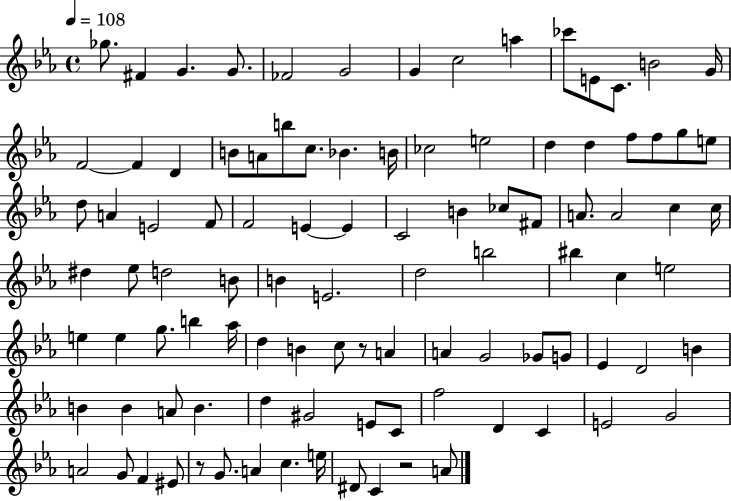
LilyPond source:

{
  \clef treble
  \time 4/4
  \defaultTimeSignature
  \key ees \major
  \tempo 4 = 108
  ges''8. fis'4 g'4. g'8. | fes'2 g'2 | g'4 c''2 a''4 | ces'''8 e'8 c'8. b'2 g'16 | \break f'2~ f'4 d'4 | b'8 a'8 b''8 c''8. bes'4. b'16 | ces''2 e''2 | d''4 d''4 f''8 f''8 g''8 e''8 | \break d''8 a'4 e'2 f'8 | f'2 e'4~ e'4 | c'2 b'4 ces''8 fis'8 | a'8. a'2 c''4 c''16 | \break dis''4 ees''8 d''2 b'8 | b'4 e'2. | d''2 b''2 | bis''4 c''4 e''2 | \break e''4 e''4 g''8. b''4 aes''16 | d''4 b'4 c''8 r8 a'4 | a'4 g'2 ges'8 g'8 | ees'4 d'2 b'4 | \break b'4 b'4 a'8 b'4. | d''4 gis'2 e'8 c'8 | f''2 d'4 c'4 | e'2 g'2 | \break a'2 g'8 f'4 eis'8 | r8 g'8. a'4 c''4. e''16 | dis'8 c'4 r2 a'8 | \bar "|."
}